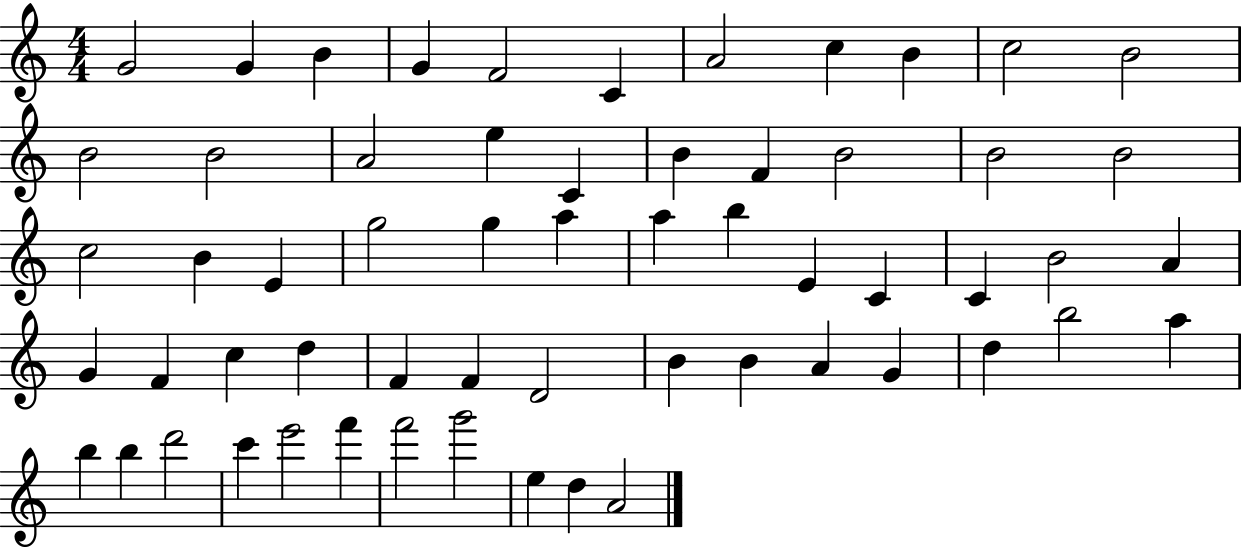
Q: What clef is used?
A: treble